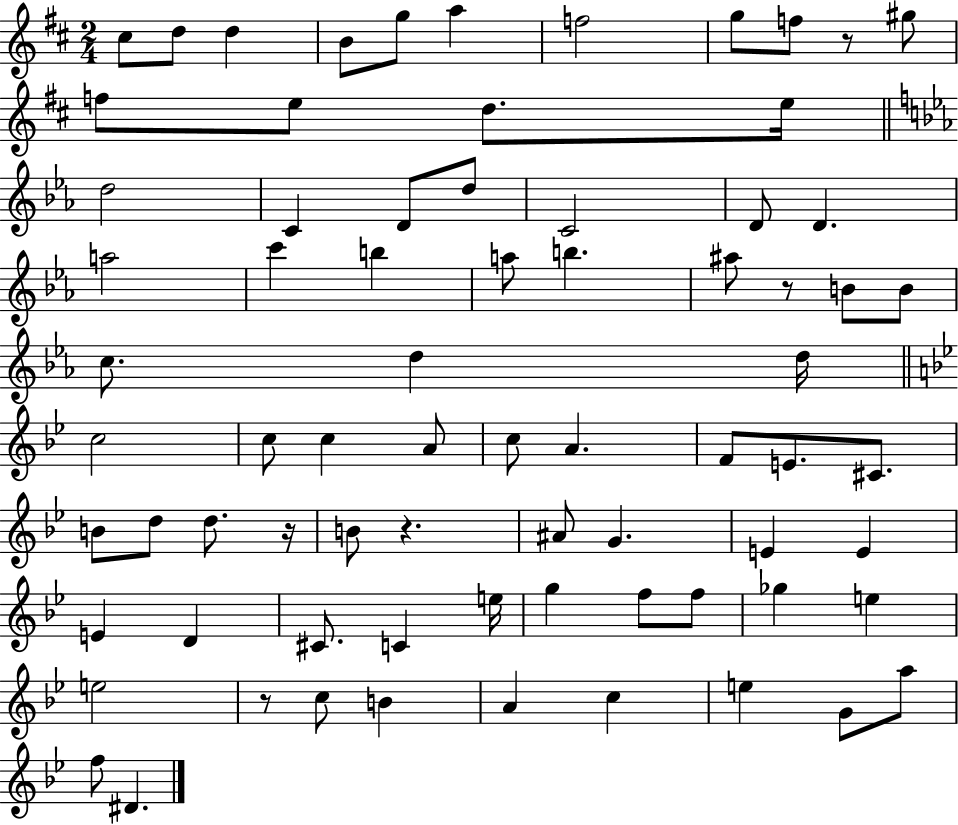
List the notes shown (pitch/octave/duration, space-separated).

C#5/e D5/e D5/q B4/e G5/e A5/q F5/h G5/e F5/e R/e G#5/e F5/e E5/e D5/e. E5/s D5/h C4/q D4/e D5/e C4/h D4/e D4/q. A5/h C6/q B5/q A5/e B5/q. A#5/e R/e B4/e B4/e C5/e. D5/q D5/s C5/h C5/e C5/q A4/e C5/e A4/q. F4/e E4/e. C#4/e. B4/e D5/e D5/e. R/s B4/e R/q. A#4/e G4/q. E4/q E4/q E4/q D4/q C#4/e. C4/q E5/s G5/q F5/e F5/e Gb5/q E5/q E5/h R/e C5/e B4/q A4/q C5/q E5/q G4/e A5/e F5/e D#4/q.